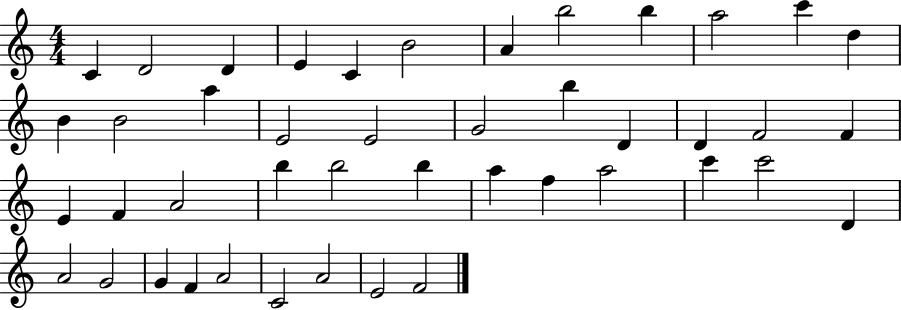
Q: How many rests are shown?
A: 0